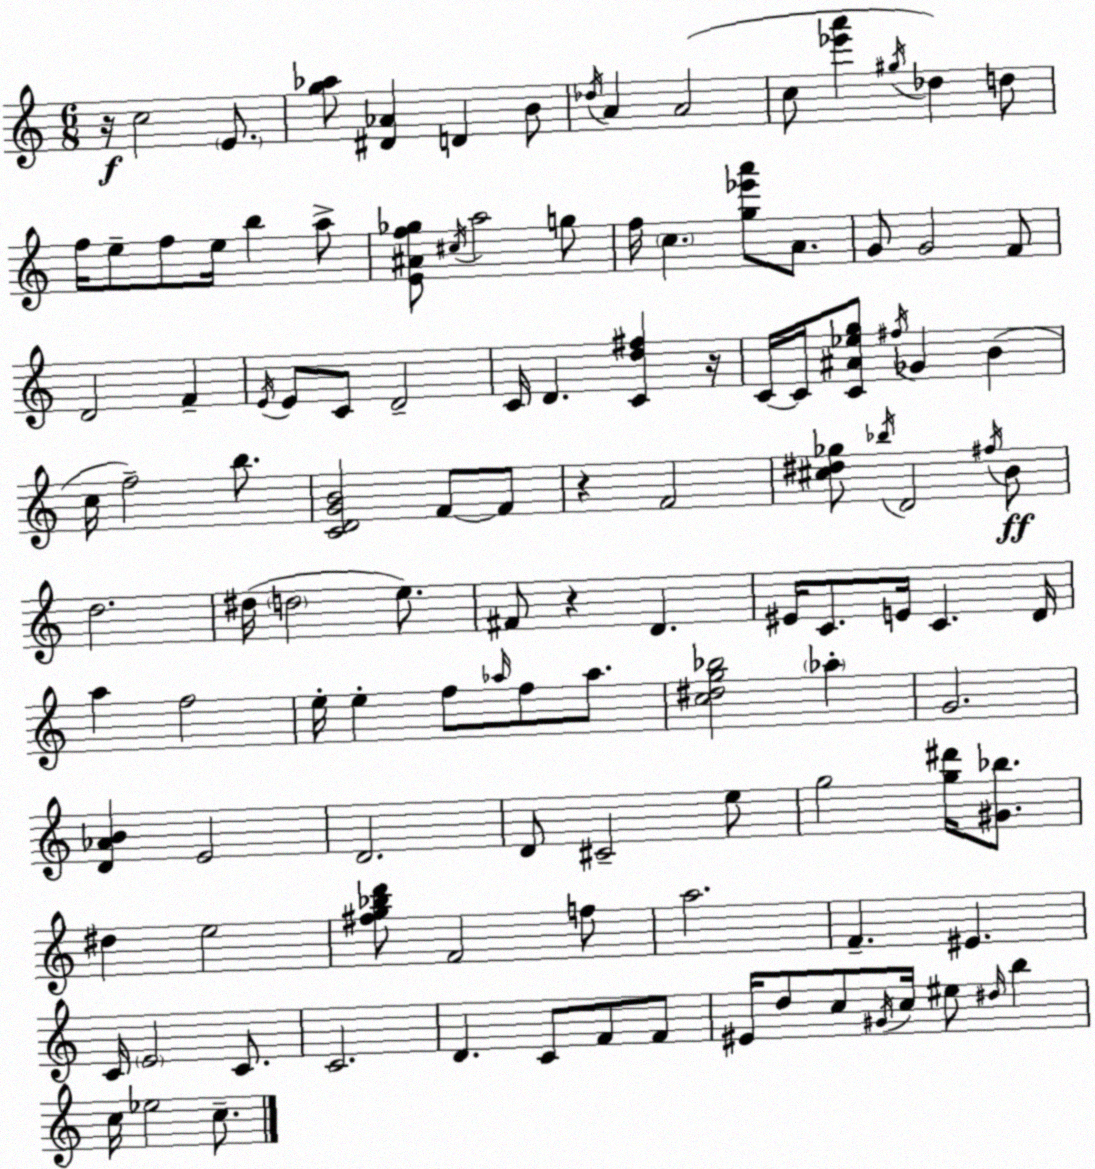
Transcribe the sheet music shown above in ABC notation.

X:1
T:
M:6/8
L:1/8
K:C
!f!z/2 c4 E3/2 | [g_a] [^D_A]2 =D2 B | {/_d/2} A2 (A4 | c [_e'a']2 {/^g/2} _d2) =d |
f/2 !tenuto!e f e/2 b2 !accent!a | [E^Af_g] {/^c/2} =a4 =g | f/2 c3 [g_e'a'] A3/2 | G G4 F |
D4 !tenuto!F2 | {/E/2} E C !tenuto!D4 | C/2 D3 [Cd^f]2 z/2 | C/2- C/2 [C^A_eg] {/^f/2} _G2 (B2 |
c/2 !tenuto!f4) b3/2 | [CDGB]4 F- F | z2 F4 | [^c^d_g] {/_b/2} =D4 {/^f/2} !ff!=B |
d6 | (^d/2 =d4 e3/2) | ^F z2 D3 | ^E/2 C3/2 =E/2 C3 D/2 |
a2 f4 | .e/2 .e2 f {_a/2} f _a3/2 | [c^dg_b]4 ._a2 | G6 |
[D_AB]2 E4 | D6 | D !tenuto!^C4 e | g4 [g^d']/2 [^G_b]3/2 |
^d2 e4 | [^fg_bd'] =F4 =f | a6 | !tenuto!F3 ^E3 |
C/2 E4 C3/2 | C6 | D3 C F F | ^E/2 d c {/^G/2} c/2 ^e {^d/2} b2 |
c/2 _e4 !tenuto!c3/2 |]